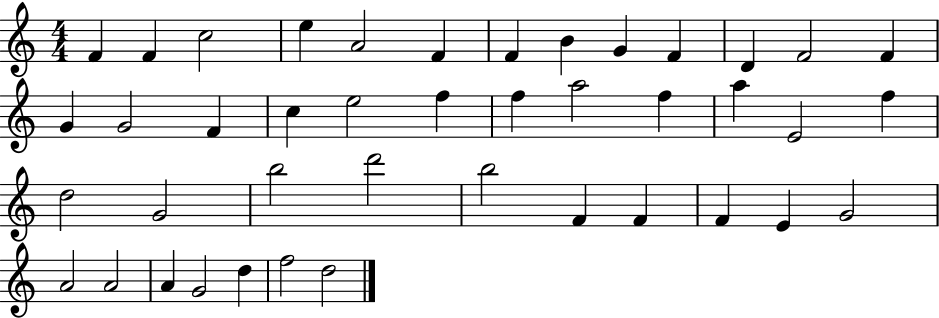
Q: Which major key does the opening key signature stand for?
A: C major